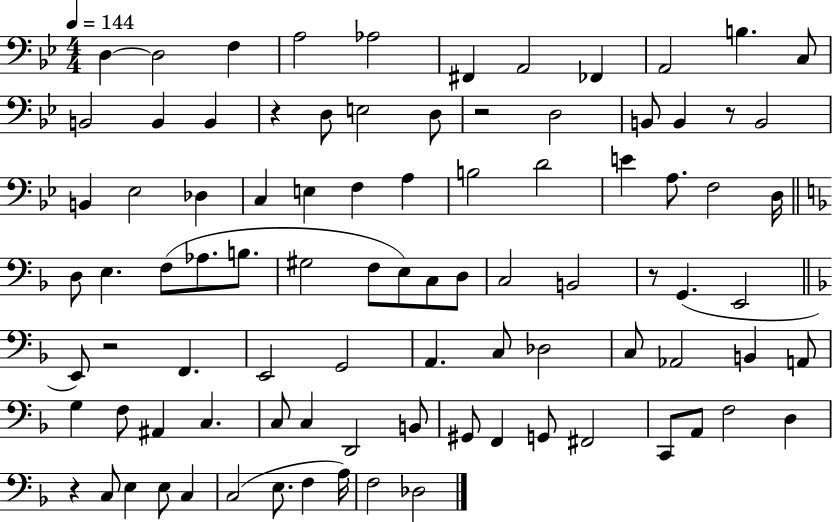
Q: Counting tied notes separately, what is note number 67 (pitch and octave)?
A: B2